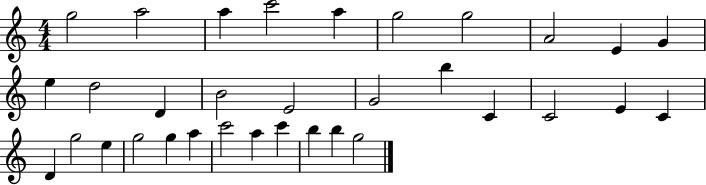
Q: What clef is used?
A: treble